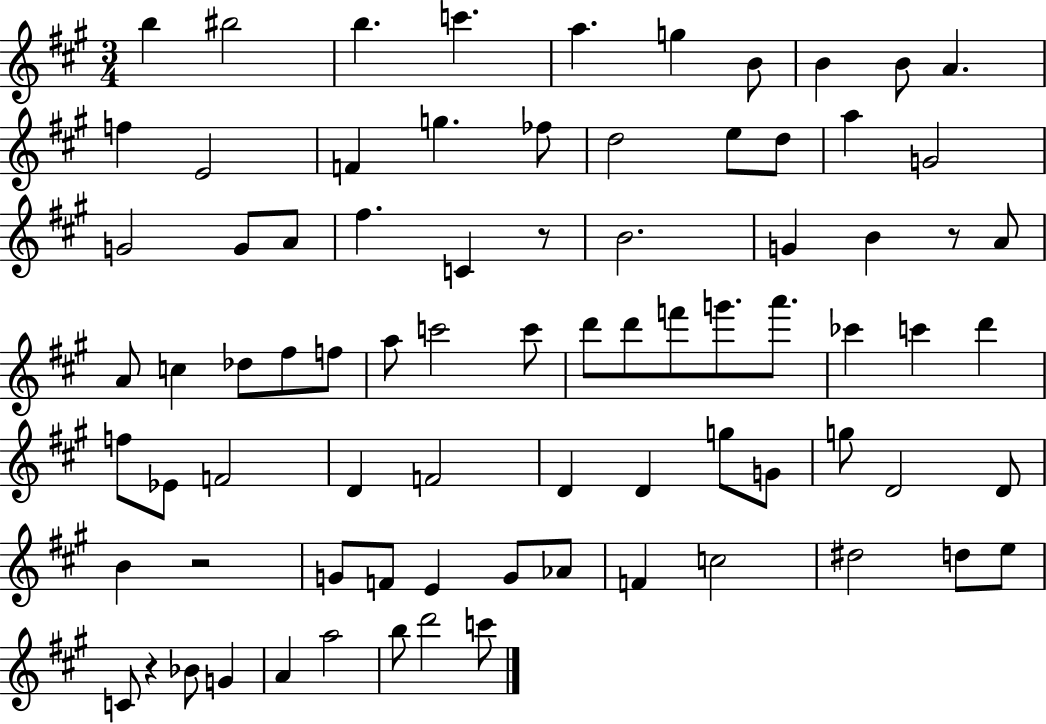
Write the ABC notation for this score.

X:1
T:
M:3/4
L:1/8
K:A
b2 ^b4 | b3 =c'3 | a3 =g2 B | B2 B A3 |
=f2 E4 | =F2 =g3 _f | d4 e d | a2 =G4 |
=G4 =G A | f3 =C2 z | B6 | =G2 B2 z A |
A =c2 _d f =f | a =c'4 =c' | d' d' =f' =g'3/2 a'3/2 | _c'2 =c'2 d'2 |
=f _E =F4 | D2 =F4 | D2 D2 =g =G | =g D4 D |
B2 z4 | =G =F E2 =G _A | =F2 =c4 | ^d4 =d e |
=C z2 _B =G2 | A2 a4 | b d'4 =c' |]